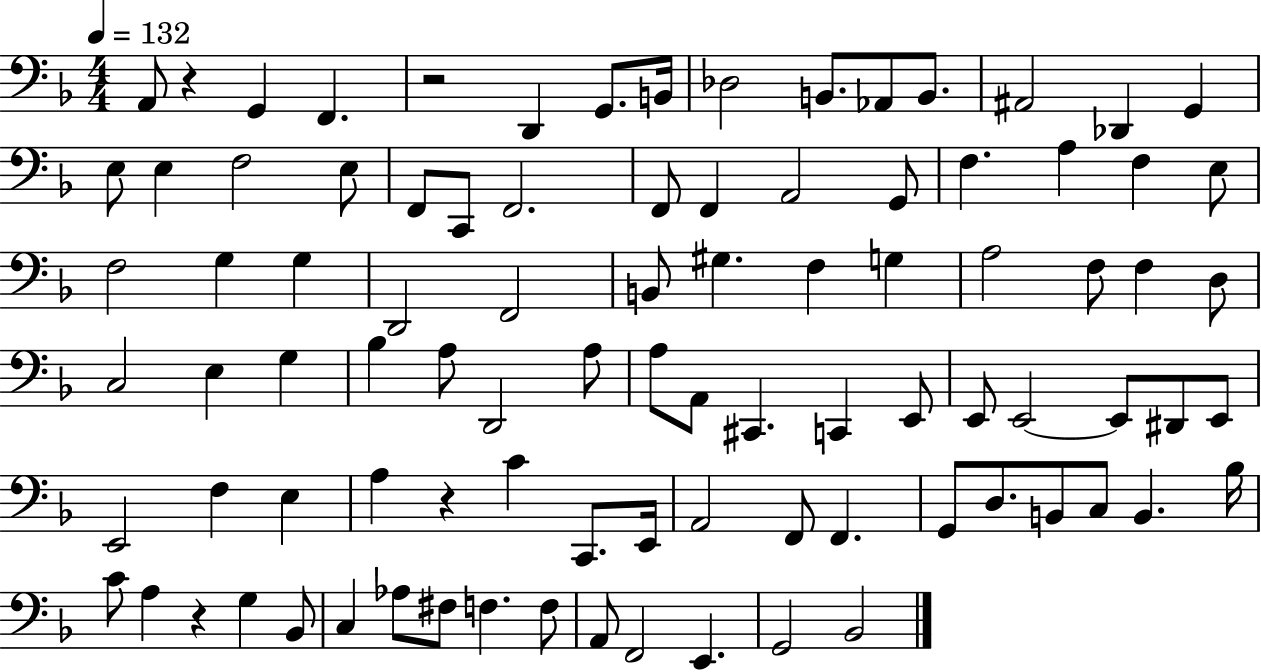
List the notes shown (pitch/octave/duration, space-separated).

A2/e R/q G2/q F2/q. R/h D2/q G2/e. B2/s Db3/h B2/e. Ab2/e B2/e. A#2/h Db2/q G2/q E3/e E3/q F3/h E3/e F2/e C2/e F2/h. F2/e F2/q A2/h G2/e F3/q. A3/q F3/q E3/e F3/h G3/q G3/q D2/h F2/h B2/e G#3/q. F3/q G3/q A3/h F3/e F3/q D3/e C3/h E3/q G3/q Bb3/q A3/e D2/h A3/e A3/e A2/e C#2/q. C2/q E2/e E2/e E2/h E2/e D#2/e E2/e E2/h F3/q E3/q A3/q R/q C4/q C2/e. E2/s A2/h F2/e F2/q. G2/e D3/e. B2/e C3/e B2/q. Bb3/s C4/e A3/q R/q G3/q Bb2/e C3/q Ab3/e F#3/e F3/q. F3/e A2/e F2/h E2/q. G2/h Bb2/h